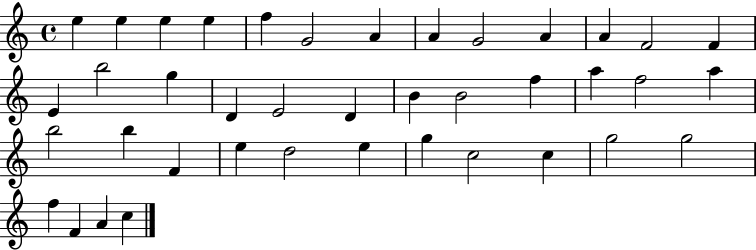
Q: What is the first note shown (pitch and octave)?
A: E5